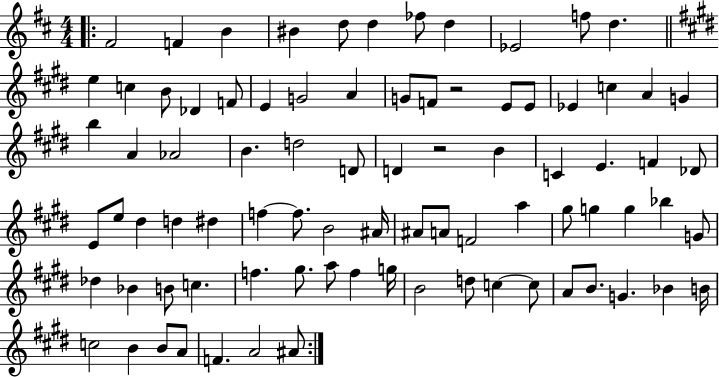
F#4/h F4/q B4/q B#4/q D5/e D5/q Fb5/e D5/q Eb4/h F5/e D5/q. E5/q C5/q B4/e Db4/q F4/e E4/q G4/h A4/q G4/e F4/e R/h E4/e E4/e Eb4/q C5/q A4/q G4/q B5/q A4/q Ab4/h B4/q. D5/h D4/e D4/q R/h B4/q C4/q E4/q. F4/q Db4/e E4/e E5/e D#5/q D5/q D#5/q F5/q F5/e. B4/h A#4/s A#4/e A4/e F4/h A5/q G#5/e G5/q G5/q Bb5/q G4/e Db5/q Bb4/q B4/e C5/q. F5/q. G#5/e. A5/e F5/q G5/s B4/h D5/e C5/q C5/e A4/e B4/e. G4/q. Bb4/q B4/s C5/h B4/q B4/e A4/e F4/q. A4/h A#4/e